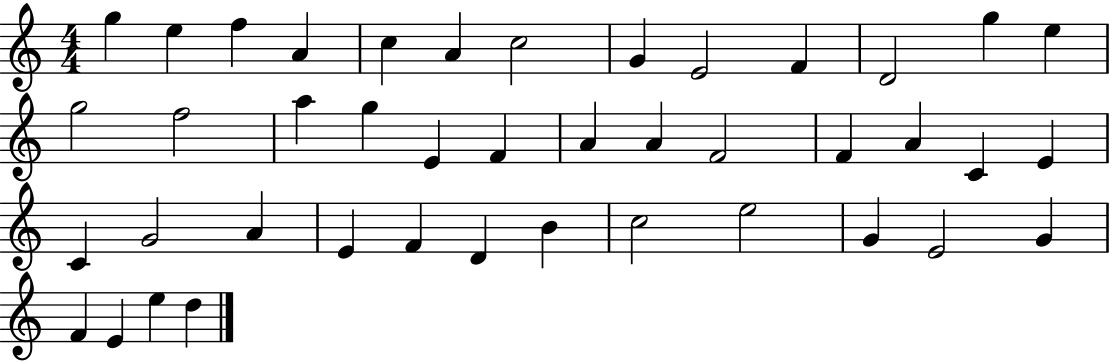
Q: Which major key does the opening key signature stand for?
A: C major